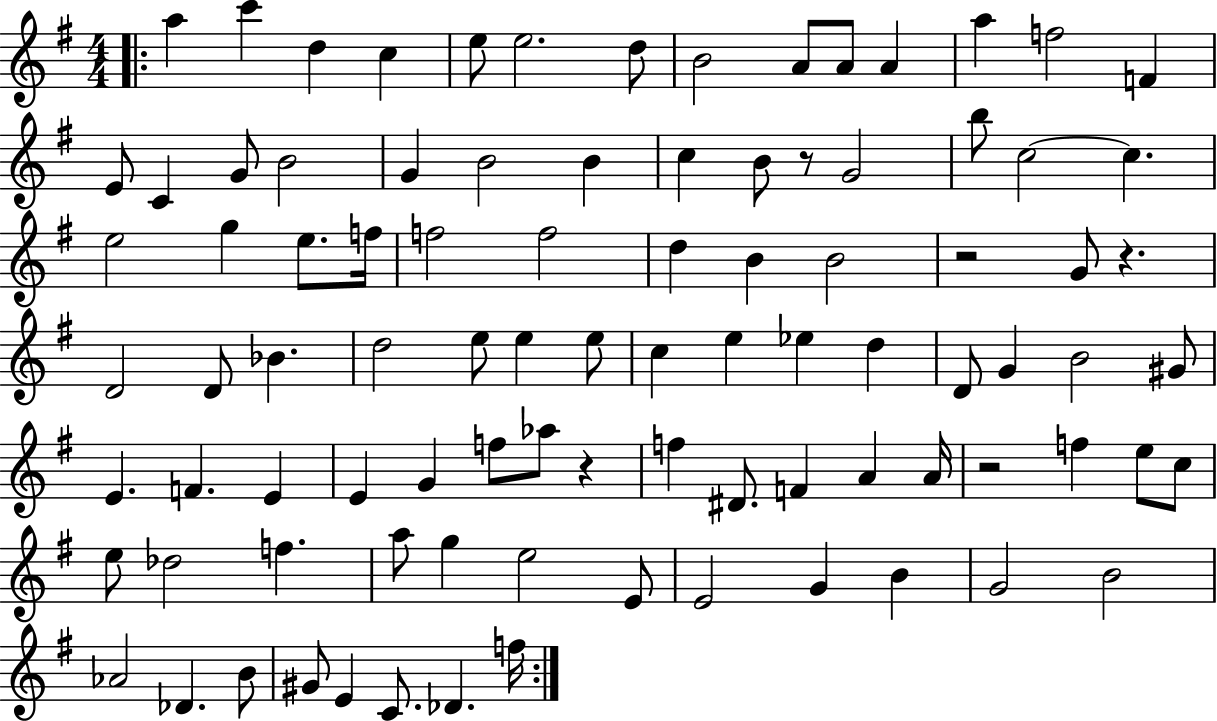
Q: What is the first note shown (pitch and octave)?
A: A5